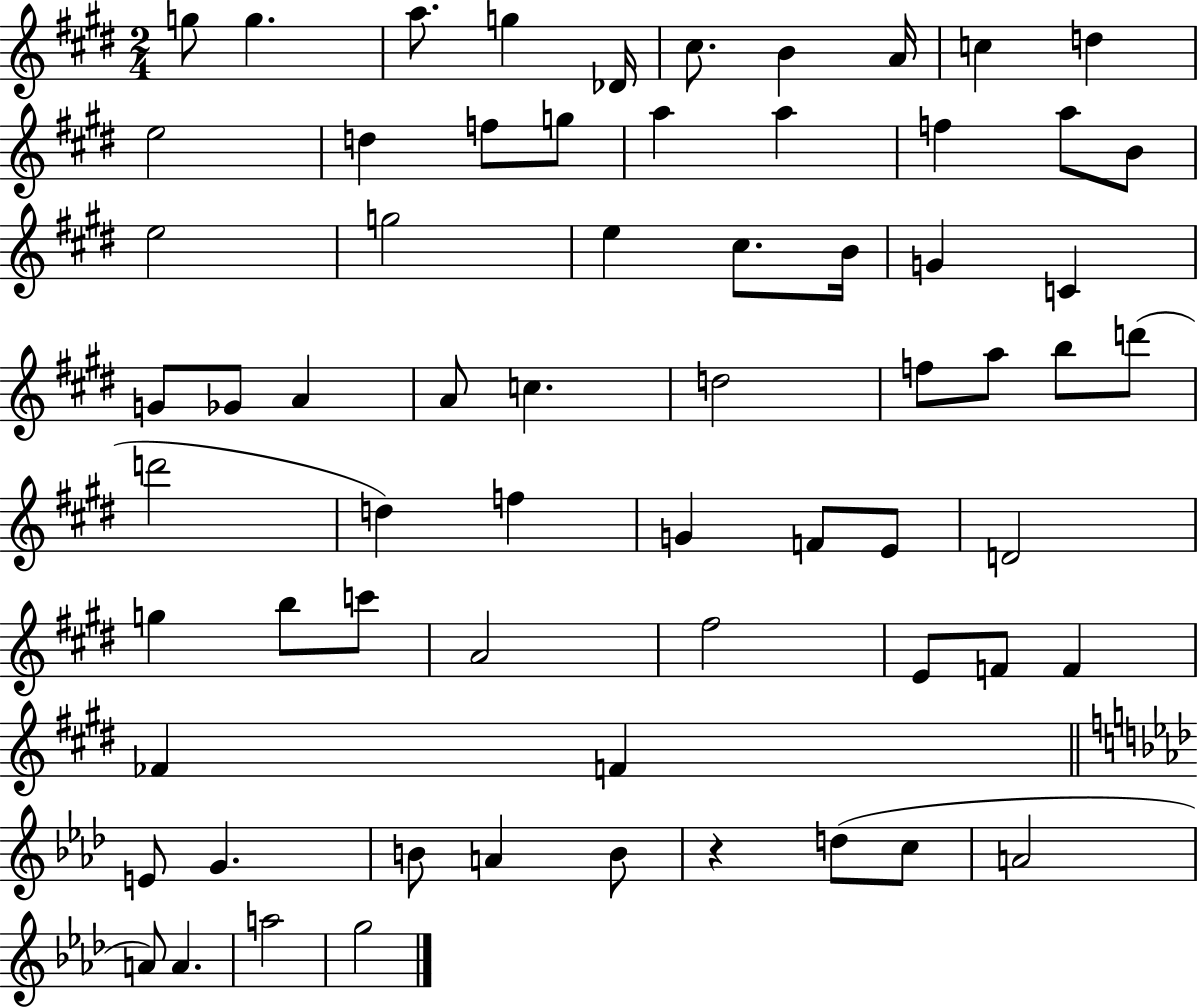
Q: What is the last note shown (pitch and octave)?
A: G5